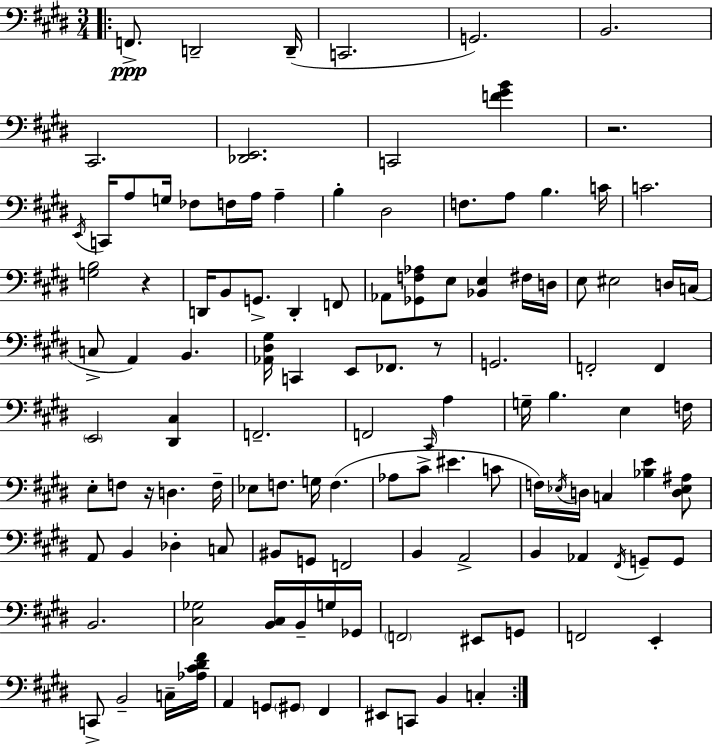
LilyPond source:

{
  \clef bass
  \numericTimeSignature
  \time 3/4
  \key e \major
  \repeat volta 2 { \bar ".|:" f,8.->\ppp d,2-- d,16--( | c,2. | g,2.) | b,2. | \break cis,2. | <des, e,>2. | c,2 <f' gis' b'>4 | r2. | \break \acciaccatura { e,16 } c,16 a8 g16 fes8 f16 a16 a4-- | b4-. dis2 | f8. a8 b4. c'16 | c'2. | \break <g b>2 r4 | d,16 b,8 g,8.-> d,4-. f,8 | aes,8 <ges, f aes>8 e8 <bes, e>4 fis16 d16 | e8 eis2 d16 c16( | \break c8-> a,4) b,4. | <aes, dis gis>16 c,4 e,8 fes,8. r8 | g,2. | f,2-. f,4 | \break \parenthesize e,2 <dis, cis>4 | f,2.-- | f,2 \grace { cis,16 } a4 | g16-- b4. e4 f16 | \break e8-. f8 r16 d4. f16-- | ees8 f8. g16 f4.( | aes8 cis'8-> eis'4. c'8 | f16) \acciaccatura { ees16 } d16 c4 <bes e'>4 <d ees ais>8 | \break a,8 b,4 des4-. c8 | bis,8 g,8 f,2 | b,4 a,2-> | b,4 aes,4 \acciaccatura { fis,16 } g,8-- g,8 | \break b,2. | <cis ges>2 <b, cis>16 b,16-- g16 ges,16 | \parenthesize f,2 eis,8 g,8 | f,2 e,4-. | \break c,8-> b,2-- c16-- <aes cis' dis' fis'>16 | a,4 g,8 \parenthesize gis,8 fis,4 | eis,8 c,8 b,4 c4-. | }
}